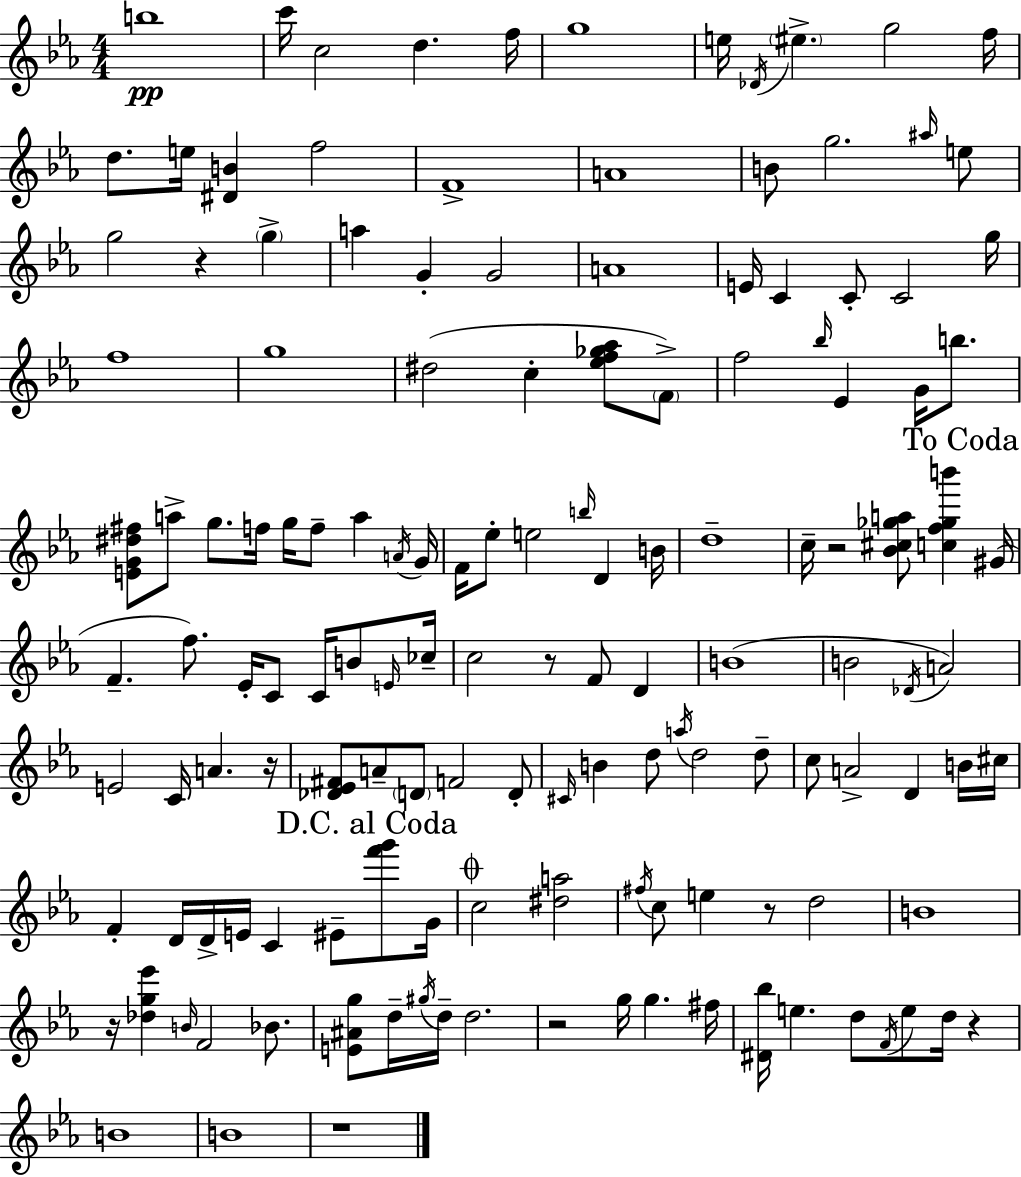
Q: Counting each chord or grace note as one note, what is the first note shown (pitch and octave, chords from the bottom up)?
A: B5